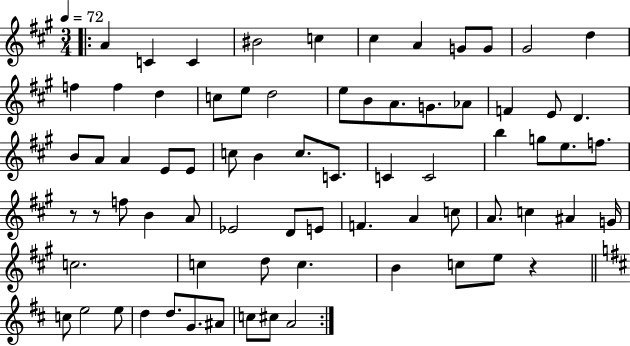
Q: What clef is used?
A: treble